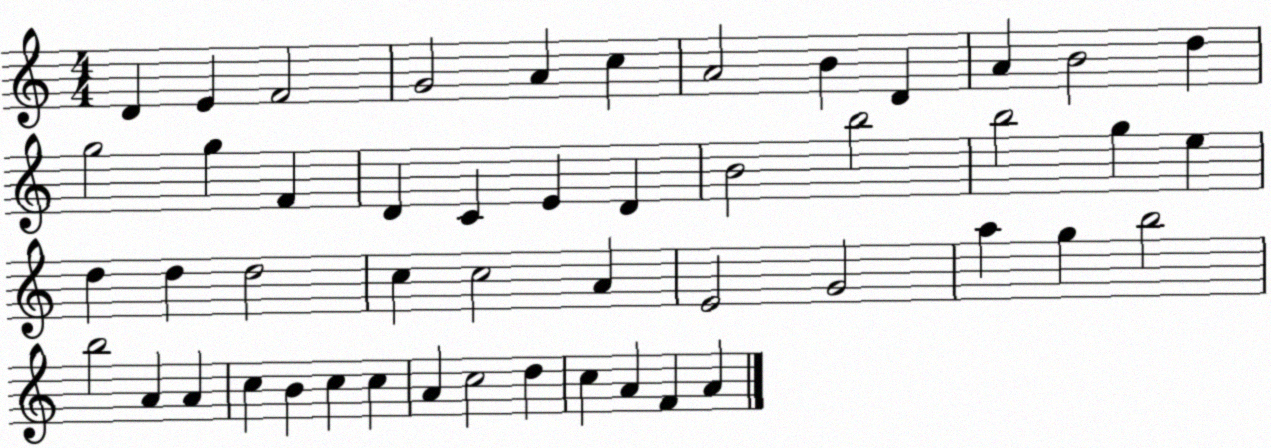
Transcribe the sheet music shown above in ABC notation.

X:1
T:
M:4/4
L:1/8
K:C
D2 E2 F4 | G4 A2 c2 | A4 B2 D2 | A2 B4 d2 |
g4 g2 F2 | D2 C2 E2 D2 | B4 b4 | b4 g2 e2 |
d2 d2 d4 | c2 c4 A2 | E4 G4 | a2 g2 b4 |
b4 A2 A2 | c2 B2 c2 c2 | A2 c4 d2 | c2 A2 F2 A2 |]